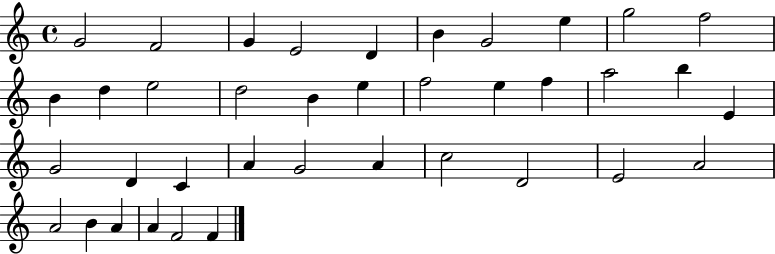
{
  \clef treble
  \time 4/4
  \defaultTimeSignature
  \key c \major
  g'2 f'2 | g'4 e'2 d'4 | b'4 g'2 e''4 | g''2 f''2 | \break b'4 d''4 e''2 | d''2 b'4 e''4 | f''2 e''4 f''4 | a''2 b''4 e'4 | \break g'2 d'4 c'4 | a'4 g'2 a'4 | c''2 d'2 | e'2 a'2 | \break a'2 b'4 a'4 | a'4 f'2 f'4 | \bar "|."
}